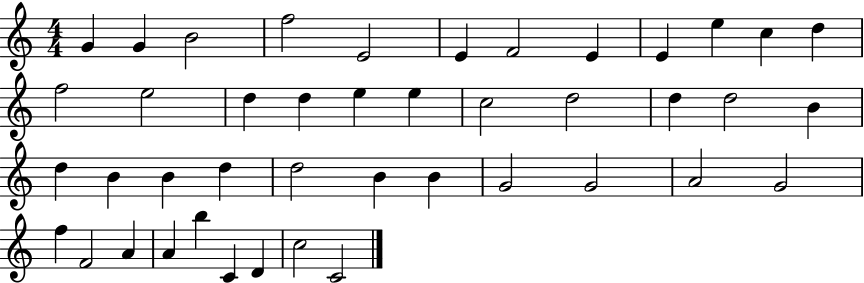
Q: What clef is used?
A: treble